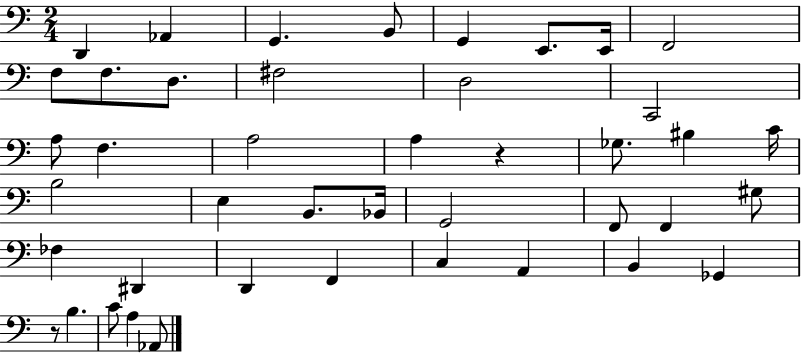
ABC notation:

X:1
T:
M:2/4
L:1/8
K:C clef=bass
D,,2 _A,,2 | G,,3 B,, | G,,2 E,,3/2 E,,/2 | F,,4 |
F, F,3/2 D,3/2 | ^F,4 | D,4 | C,,4 |
A, F,3 | A,4 | A,2 z2 | _G,3/2 ^B,2 C/2 |
B,4 | E,2 B,,3/2 _B,,/2 | G,,4 | F,, F,,2 ^G, |
_F,2 ^D,,2 | D,,2 F,,2 | C,2 A,,2 | B,,2 _G,,2 |
z B,3 | C A,2 _A,, |]